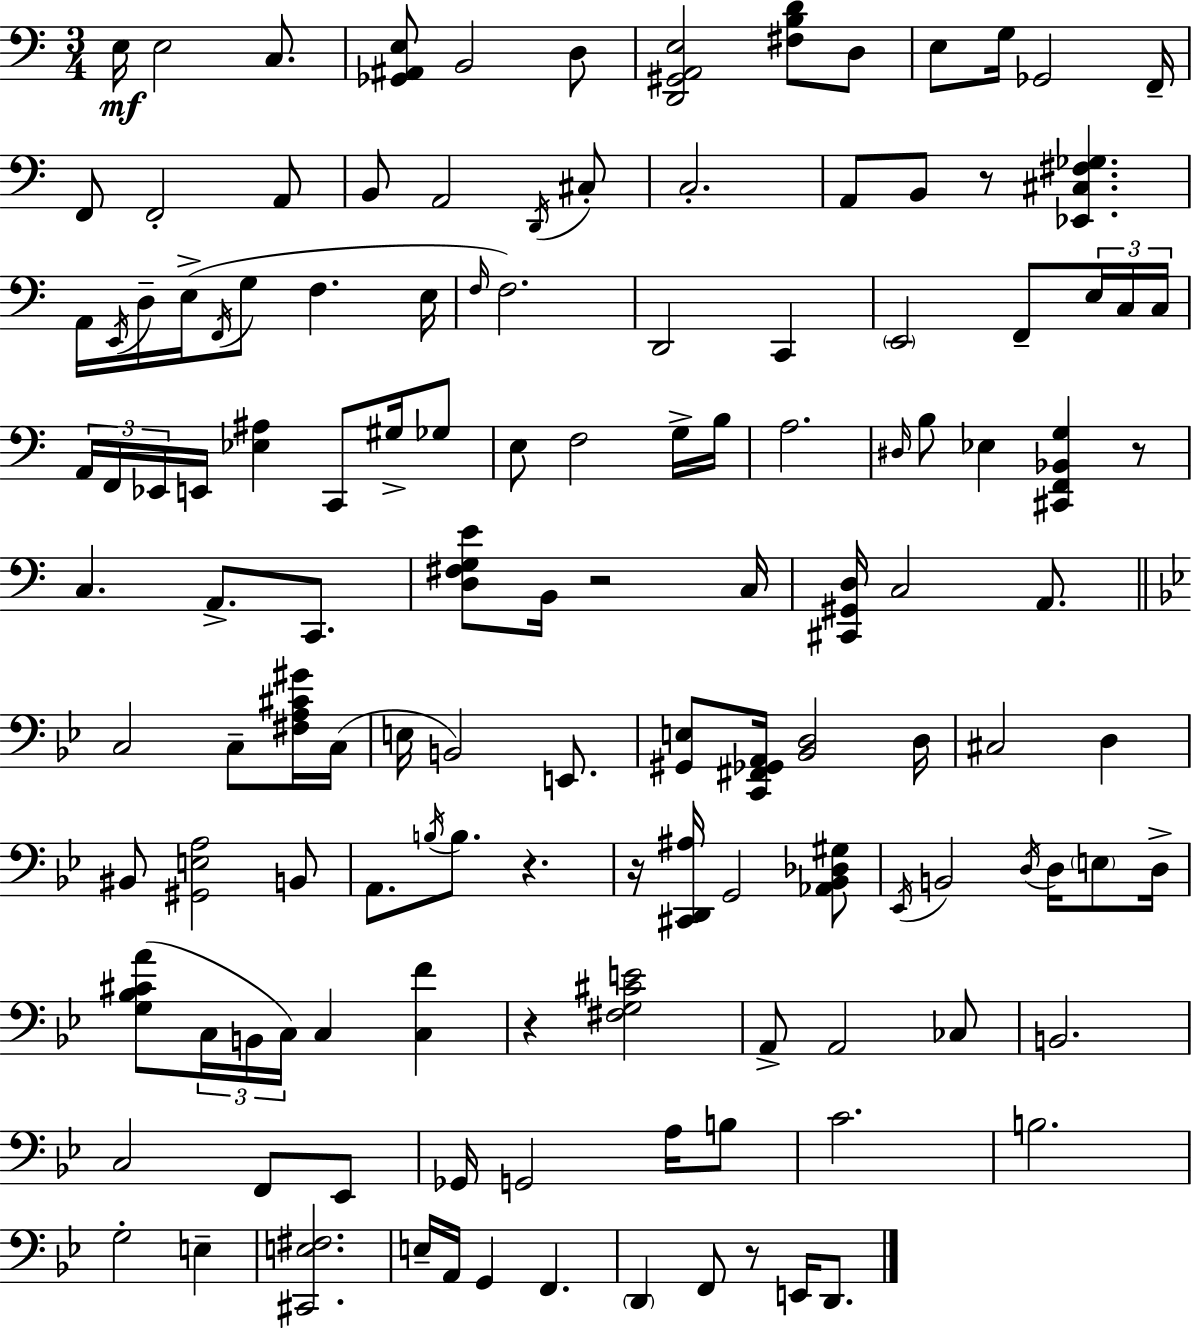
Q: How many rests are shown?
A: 7